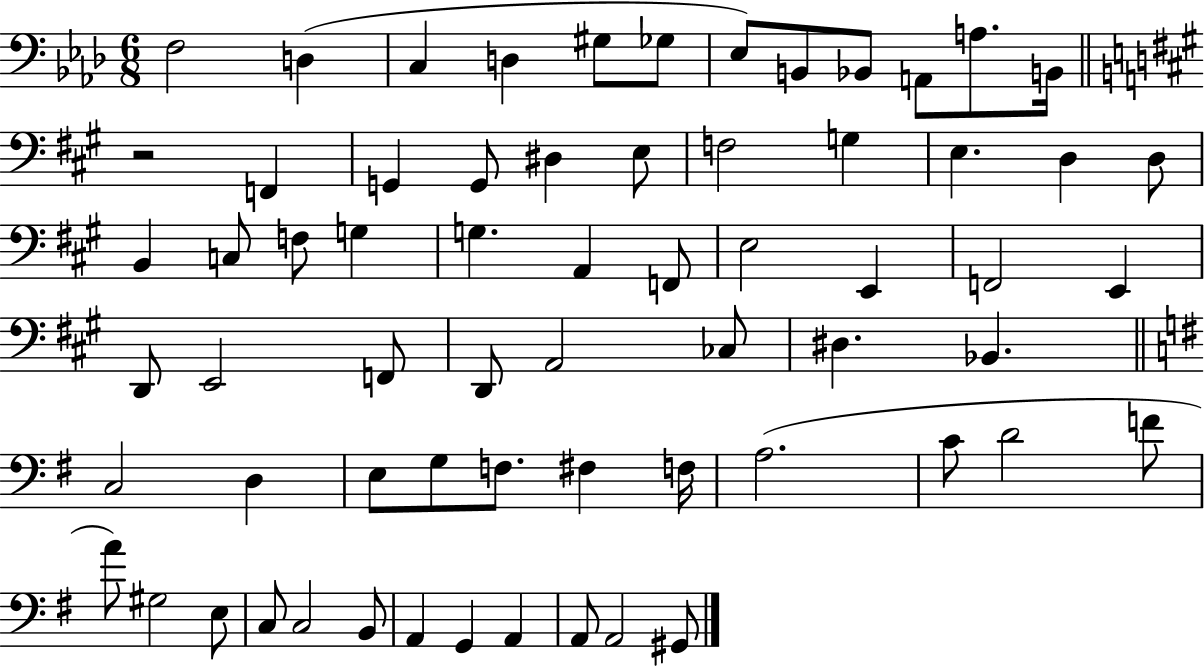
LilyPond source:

{
  \clef bass
  \numericTimeSignature
  \time 6/8
  \key aes \major
  f2 d4( | c4 d4 gis8 ges8 | ees8) b,8 bes,8 a,8 a8. b,16 | \bar "||" \break \key a \major r2 f,4 | g,4 g,8 dis4 e8 | f2 g4 | e4. d4 d8 | \break b,4 c8 f8 g4 | g4. a,4 f,8 | e2 e,4 | f,2 e,4 | \break d,8 e,2 f,8 | d,8 a,2 ces8 | dis4. bes,4. | \bar "||" \break \key g \major c2 d4 | e8 g8 f8. fis4 f16 | a2.( | c'8 d'2 f'8 | \break a'8) gis2 e8 | c8 c2 b,8 | a,4 g,4 a,4 | a,8 a,2 gis,8 | \break \bar "|."
}